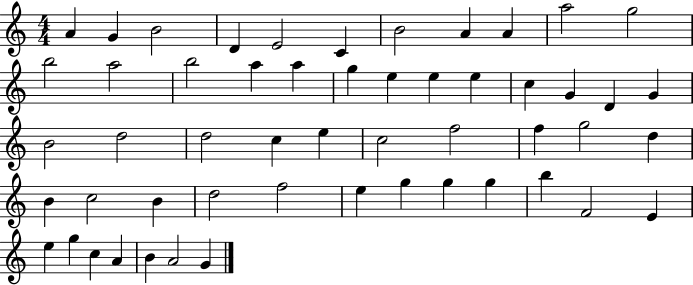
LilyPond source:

{
  \clef treble
  \numericTimeSignature
  \time 4/4
  \key c \major
  a'4 g'4 b'2 | d'4 e'2 c'4 | b'2 a'4 a'4 | a''2 g''2 | \break b''2 a''2 | b''2 a''4 a''4 | g''4 e''4 e''4 e''4 | c''4 g'4 d'4 g'4 | \break b'2 d''2 | d''2 c''4 e''4 | c''2 f''2 | f''4 g''2 d''4 | \break b'4 c''2 b'4 | d''2 f''2 | e''4 g''4 g''4 g''4 | b''4 f'2 e'4 | \break e''4 g''4 c''4 a'4 | b'4 a'2 g'4 | \bar "|."
}